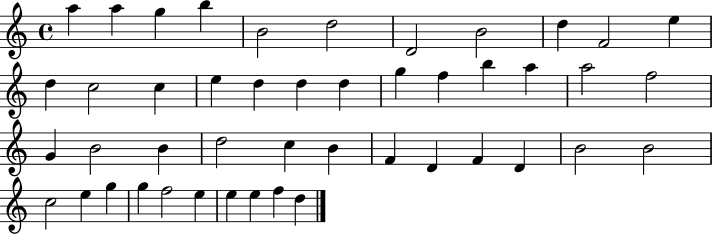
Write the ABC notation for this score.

X:1
T:
M:C
L:1/8
K:C
a2 a2 g2 b2 | B4 d4 | D4 B4 | d2 F4 e2 |
d2 c4 c2 | e2 d2 d2 d2 | g2 f2 b2 a2 | a4 f4 |
G2 B4 B2 | d4 c2 B2 | F2 D2 F2 D2 | B4 B4 |
c4 e2 g2 | g2 f4 e2 | e2 e2 f2 d2 |]